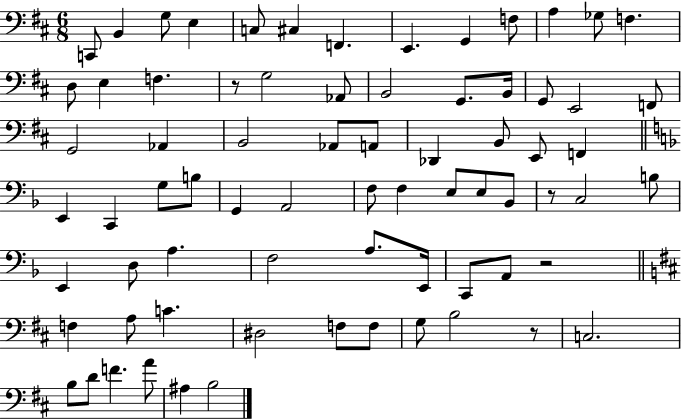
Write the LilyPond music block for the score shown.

{
  \clef bass
  \numericTimeSignature
  \time 6/8
  \key d \major
  c,8 b,4 g8 e4 | c8 cis4 f,4. | e,4. g,4 f8 | a4 ges8 f4. | \break d8 e4 f4. | r8 g2 aes,8 | b,2 g,8. b,16 | g,8 e,2 f,8 | \break g,2 aes,4 | b,2 aes,8 a,8 | des,4 b,8 e,8 f,4 | \bar "||" \break \key f \major e,4 c,4 g8 b8 | g,4 a,2 | f8 f4 e8 e8 bes,8 | r8 c2 b8 | \break e,4 d8 a4. | f2 a8. e,16 | c,8 a,8 r2 | \bar "||" \break \key d \major f4 a8 c'4. | dis2 f8 f8 | g8 b2 r8 | c2. | \break b8 d'8 f'4. a'8 | ais4 b2 | \bar "|."
}